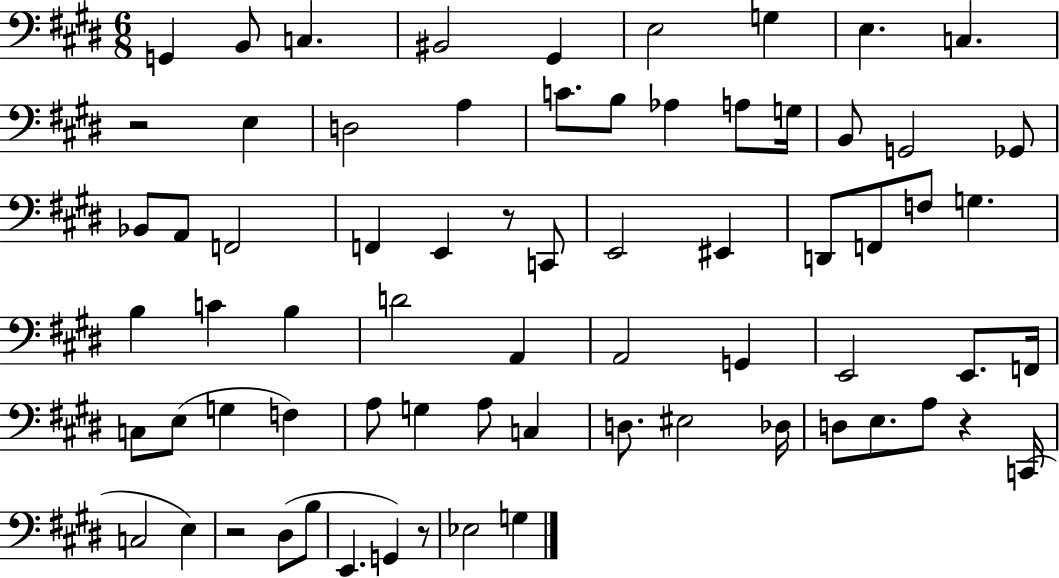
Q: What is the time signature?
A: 6/8